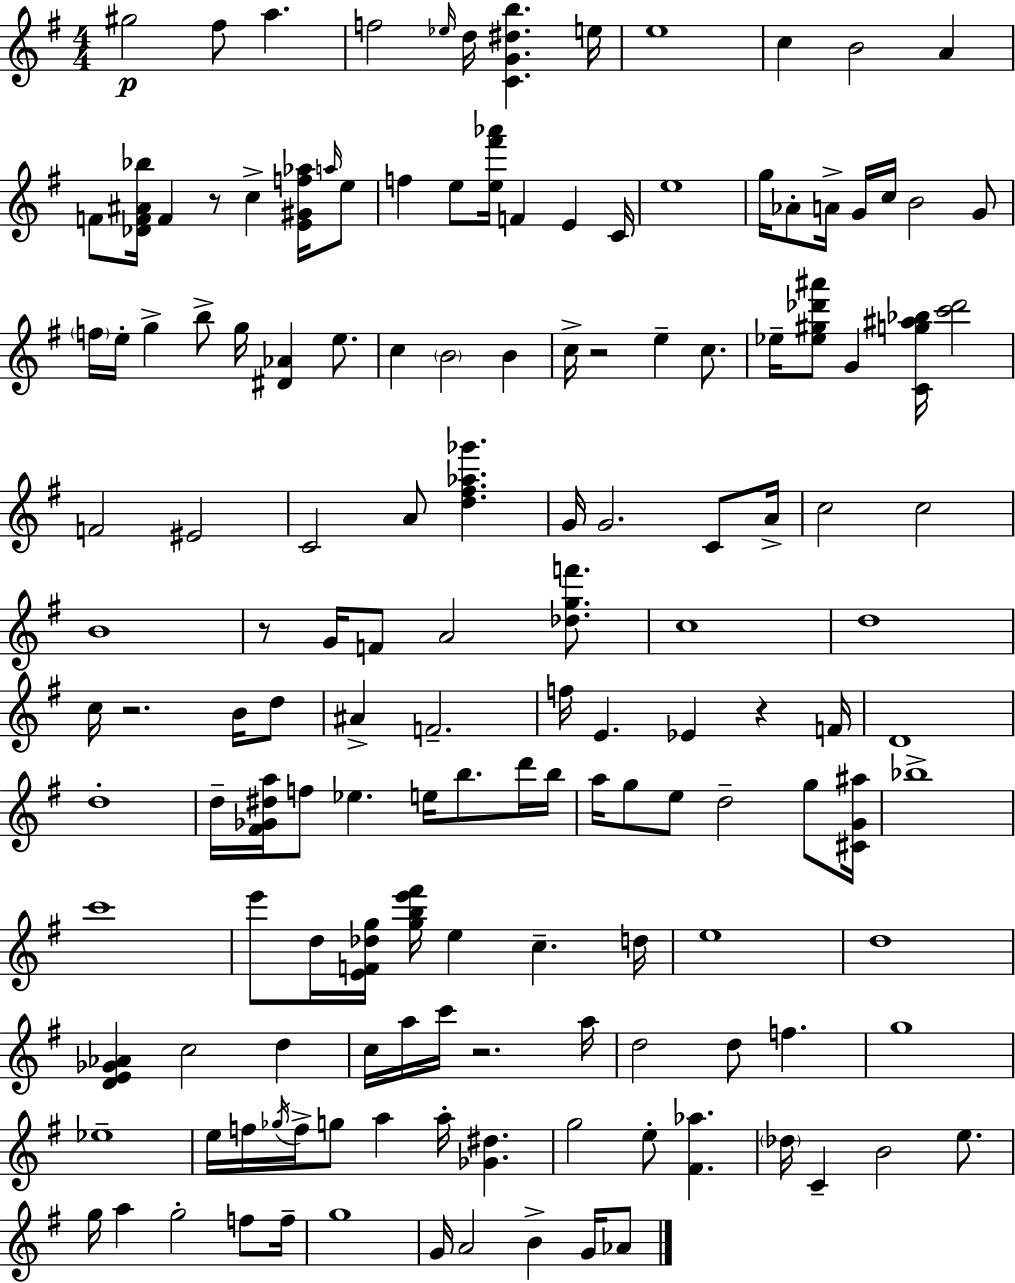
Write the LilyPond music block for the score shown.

{
  \clef treble
  \numericTimeSignature
  \time 4/4
  \key e \minor
  gis''2\p fis''8 a''4. | f''2 \grace { ees''16 } d''16 <c' g' dis'' b''>4. e''16 | e''1 | c''4 b'2 a'4 | \break f'8 <des' f' ais' bes''>16 f'4 r8 c''4-> <e' gis' f'' aes''>16 \grace { a''16 } e''8 | f''4 e''8 <e'' fis''' aes'''>16 f'4 e'4 c'16 | e''1 | g''16 aes'8-. a'16-> g'16 c''16 b'2 g'8 | \break \parenthesize f''16 e''16-. g''4-> b''8-> g''16 <dis' aes'>4 e''8. | c''4 \parenthesize b'2 b'4 | c''16-> r2 e''4-- c''8. | ees''16-- <ees'' gis'' des''' ais'''>8 g'4 <c' g'' ais'' bes''>16 <c''' des'''>2 | \break f'2 eis'2 | c'2 a'8 <d'' fis'' aes'' ges'''>4. | g'16 g'2. c'8 a'16-> | c''2 c''2 | \break b'1 | r8 g'16 f'8 a'2 <des'' g'' f'''>8. | c''1 | d''1 | \break c''16 r2. b'16 d''8 | ais'4-> f'2.-- | f''16 e'4. ees'4 r4 f'16 | d'1 | \break d''1-. | d''16-- <fis' ges' dis'' a''>16 f''8 ees''4. e''16 b''8. d'''16 b''16 | a''16 g''8 e''8 d''2-- g''8 <cis' g' ais''>16 | bes''1-> | \break c'''1 | e'''8 d''16 <e' f' des'' g''>16 <g'' b'' e''' fis'''>16 e''4 c''4.-- d''16 | e''1 | d''1 | \break <d' e' ges' aes'>4 c''2 d''4 | c''16 a''16 c'''16 r2. a''16 | d''2 d''8 f''4. | g''1 | \break ees''1-- | e''16 f''16 \acciaccatura { ges''16 } f''16-> g''8 a''4 a''16-. <ges' dis''>4. | g''2 e''8-. <fis' aes''>4. | \parenthesize des''16 c'4-- b'2 e''8. | \break g''16 a''4 g''2-. f''8 f''16-- | g''1 | g'16 a'2 b'4-> g'16 aes'8 | \bar "|."
}